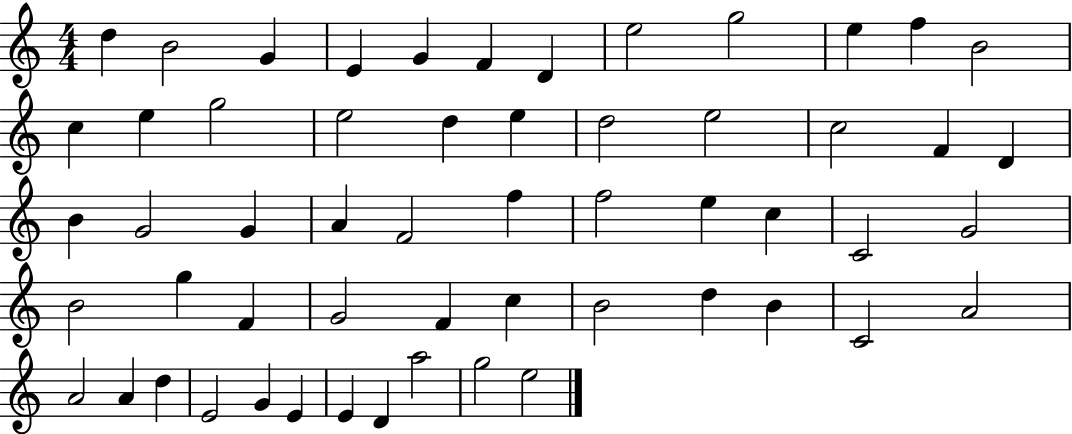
{
  \clef treble
  \numericTimeSignature
  \time 4/4
  \key c \major
  d''4 b'2 g'4 | e'4 g'4 f'4 d'4 | e''2 g''2 | e''4 f''4 b'2 | \break c''4 e''4 g''2 | e''2 d''4 e''4 | d''2 e''2 | c''2 f'4 d'4 | \break b'4 g'2 g'4 | a'4 f'2 f''4 | f''2 e''4 c''4 | c'2 g'2 | \break b'2 g''4 f'4 | g'2 f'4 c''4 | b'2 d''4 b'4 | c'2 a'2 | \break a'2 a'4 d''4 | e'2 g'4 e'4 | e'4 d'4 a''2 | g''2 e''2 | \break \bar "|."
}